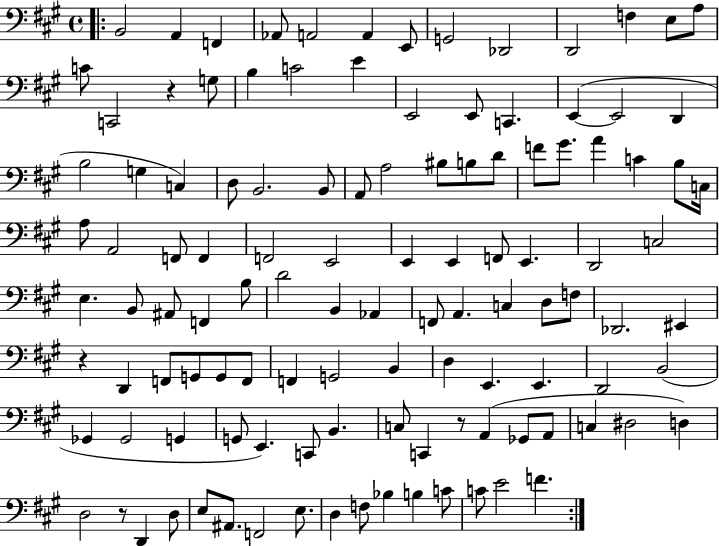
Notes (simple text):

B2/h A2/q F2/q Ab2/e A2/h A2/q E2/e G2/h Db2/h D2/h F3/q E3/e A3/e C4/e C2/h R/q G3/e B3/q C4/h E4/q E2/h E2/e C2/q. E2/q E2/h D2/q B3/h G3/q C3/q D3/e B2/h. B2/e A2/e A3/h B#3/e B3/e D4/e F4/e G#4/e. A4/q C4/q B3/e C3/s A3/e A2/h F2/e F2/q F2/h E2/h E2/q E2/q F2/e E2/q. D2/h C3/h E3/q. B2/e A#2/e F2/q B3/e D4/h B2/q Ab2/q F2/e A2/q. C3/q D3/e F3/e Db2/h. E#2/q R/q D2/q F2/e G2/e G2/e F2/e F2/q G2/h B2/q D3/q E2/q. E2/q. D2/h B2/h Gb2/q Gb2/h G2/q G2/e E2/q. C2/e B2/q. C3/e C2/q R/e A2/q Gb2/e A2/e C3/q D#3/h D3/q D3/h R/e D2/q D3/e E3/e A#2/e. F2/h E3/e. D3/q F3/e Bb3/q B3/q C4/e C4/e E4/h F4/q.